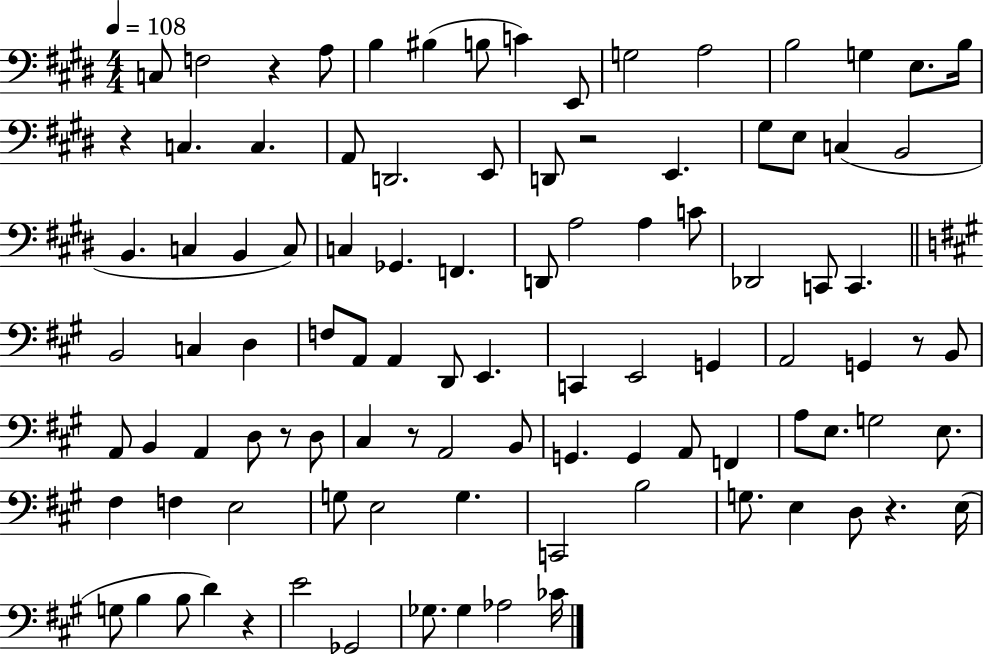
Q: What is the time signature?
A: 4/4